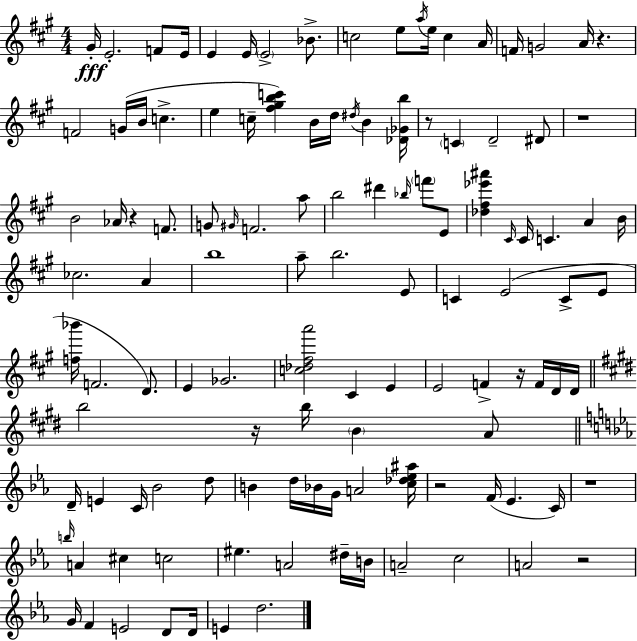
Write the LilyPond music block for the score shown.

{
  \clef treble
  \numericTimeSignature
  \time 4/4
  \key a \major
  gis'16-.\fff e'2.-. f'8 e'16 | e'4 e'16 \parenthesize e'2-> bes'8.-> | c''2 e''8 \acciaccatura { a''16 } e''16 c''4 a'16 | f'16 g'2 a'16 r4. | \break f'2 g'16( b'16 c''4.-> | e''4 c''16-- <fis'' gis'' b'' c'''>4) b'16 d''16 \acciaccatura { dis''16 } b'4 <des' ges' b''>16 | r8 \parenthesize c'4 d'2-- dis'8 | r1 | \break b'2 aes'16 r4 f'8. | g'8 \grace { gis'16 } f'2. a''8 | b''2 dis'''4 \grace { bes''16 } \parenthesize f'''8 e'8 | <des'' fis'' ees''' ais'''>4 \grace { cis'16 } cis'16 c'4. a'4 b'16 | \break ces''2. a'4 | b''1 | a''8-- b''2. e'8 | c'4 e'2( c'8-> e'8 | \break <f'' bes'''>16 f'2. d'8.) | e'4 ges'2. | <c'' des'' fis'' a'''>2 cis'4 e'4 | e'2 f'4-> r16 f'16 d'16 d'16 | \break \bar "||" \break \key e \major b''2 r16 b''16 \parenthesize b'4 a'8 | \bar "||" \break \key ees \major d'16-- e'4 c'16 bes'2 d''8 | b'4 d''16 bes'16 g'16 a'2 <c'' des'' ees'' ais''>16 | r2 f'16( ees'4. c'16) | r1 | \break \grace { b''16 } a'4 cis''4 c''2 | eis''4. a'2 dis''16-- b'16 | a'2-- c''2 | a'2 r2 | \break g'16 f'4 e'2 d'8 d'16 | e'4 d''2. | \bar "|."
}